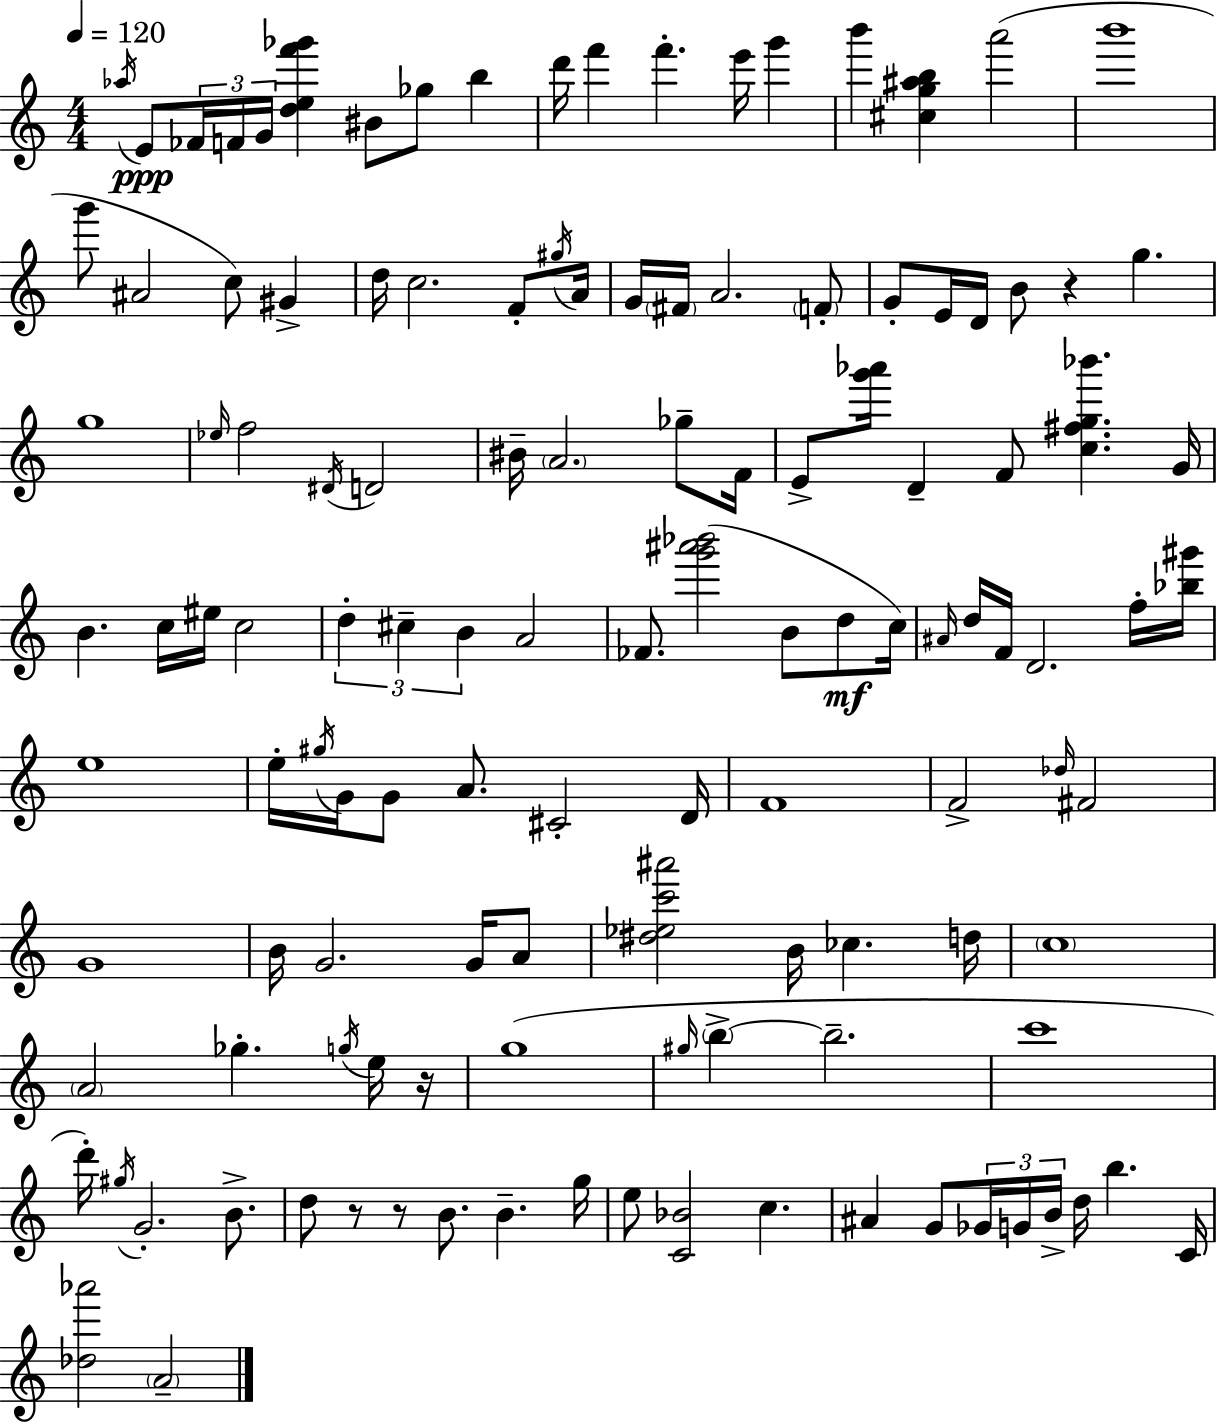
{
  \clef treble
  \numericTimeSignature
  \time 4/4
  \key a \minor
  \tempo 4 = 120
  \acciaccatura { aes''16 }\ppp e'8 \tuplet 3/2 { fes'16 f'16 g'16 } <d'' e'' f''' ges'''>4 bis'8 ges''8 b''4 | d'''16 f'''4 f'''4.-. e'''16 g'''4 | b'''4 <cis'' g'' ais'' b''>4 a'''2( | b'''1 | \break g'''8 ais'2 c''8) gis'4-> | d''16 c''2. f'8-. \acciaccatura { gis''16 } a'16 | g'16 \parenthesize fis'16 a'2. \parenthesize f'8-. | g'8-. e'16 d'16 b'8 r4 g''4. | \break g''1 | \grace { ees''16 } f''2 \acciaccatura { dis'16 } d'2 | bis'16-- \parenthesize a'2. ges''8-- f'16 | e'8-> <g''' aes'''>16 d'4-- f'8 <c'' fis'' g'' bes'''>4. g'16 | \break b'4. c''16 eis''16 c''2 | \tuplet 3/2 { d''4-. cis''4-- b'4 } a'2 | fes'8. <g''' ais''' bes'''>2( b'8 d''8\mf c''16) | \grace { ais'16 } d''16 f'16 d'2. f''16-. <bes'' gis'''>16 | \break e''1 | e''16-. \acciaccatura { gis''16 } g'16 g'8 a'8. cis'2-. d'16 | f'1 | f'2-> \grace { des''16 } fis'2 | \break g'1 | b'16 g'2. g'16 a'8 | <dis'' ees'' c''' ais'''>2 b'16 ces''4. d''16 | \parenthesize c''1 | \break \parenthesize a'2 ges''4.-. \acciaccatura { g''16 } e''16 r16 | g''1( | \grace { gis''16 } \parenthesize b''4->~ b''2.-- | c'''1 | \break d'''16-.) \acciaccatura { gis''16 } g'2.-. b'8.-> | d''8 r8 r8 b'8. b'4.-- g''16 | e''8 <c' bes'>2 c''4. | ais'4 g'8 \tuplet 3/2 { ges'16 g'16 b'16-> } d''16 b''4. c'16 | \break <des'' aes'''>2 \parenthesize a'2-- | \bar "|."
}